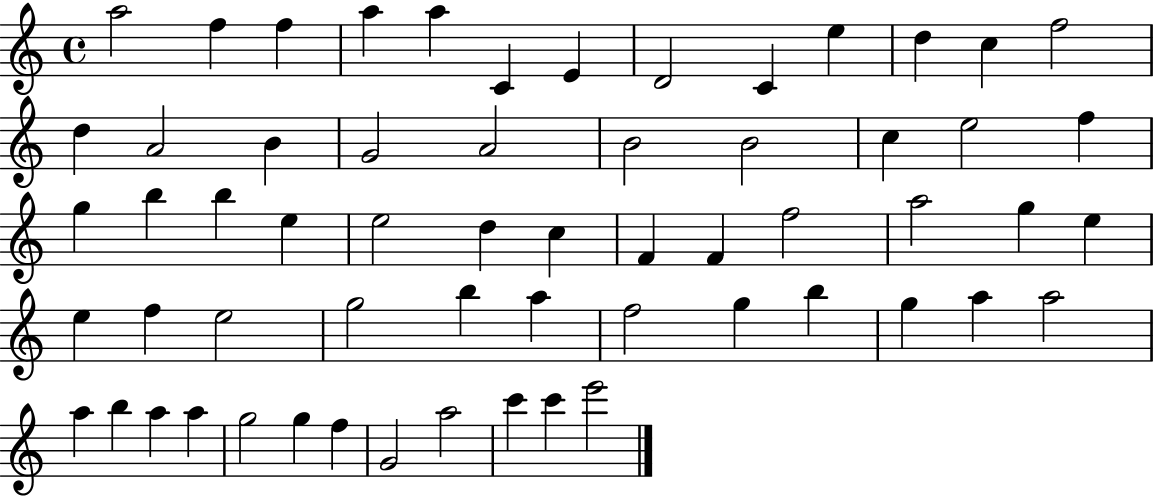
{
  \clef treble
  \time 4/4
  \defaultTimeSignature
  \key c \major
  a''2 f''4 f''4 | a''4 a''4 c'4 e'4 | d'2 c'4 e''4 | d''4 c''4 f''2 | \break d''4 a'2 b'4 | g'2 a'2 | b'2 b'2 | c''4 e''2 f''4 | \break g''4 b''4 b''4 e''4 | e''2 d''4 c''4 | f'4 f'4 f''2 | a''2 g''4 e''4 | \break e''4 f''4 e''2 | g''2 b''4 a''4 | f''2 g''4 b''4 | g''4 a''4 a''2 | \break a''4 b''4 a''4 a''4 | g''2 g''4 f''4 | g'2 a''2 | c'''4 c'''4 e'''2 | \break \bar "|."
}